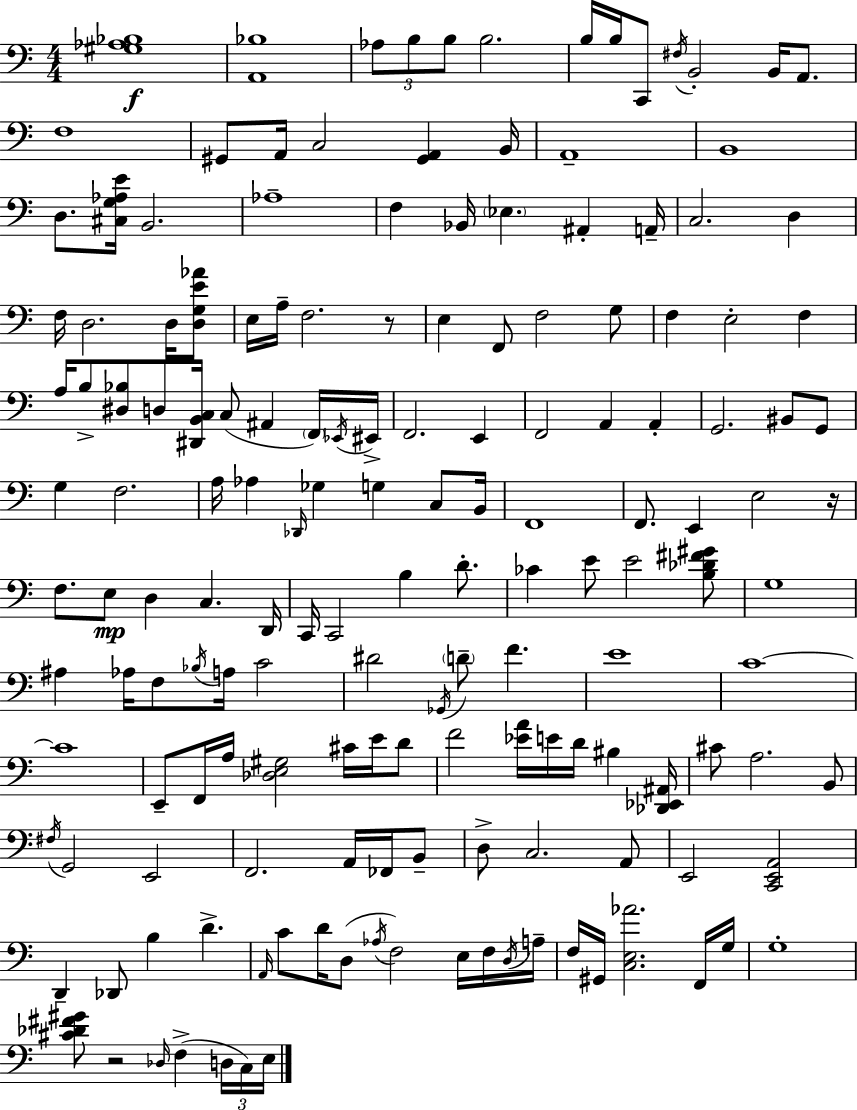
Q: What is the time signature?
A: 4/4